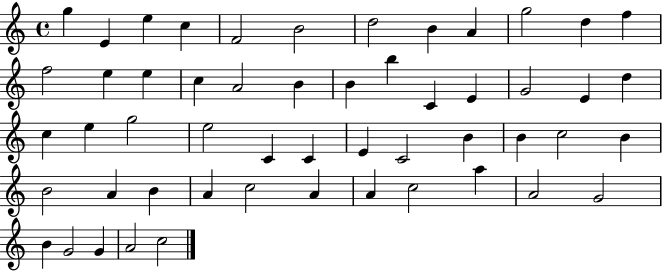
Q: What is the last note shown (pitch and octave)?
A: C5